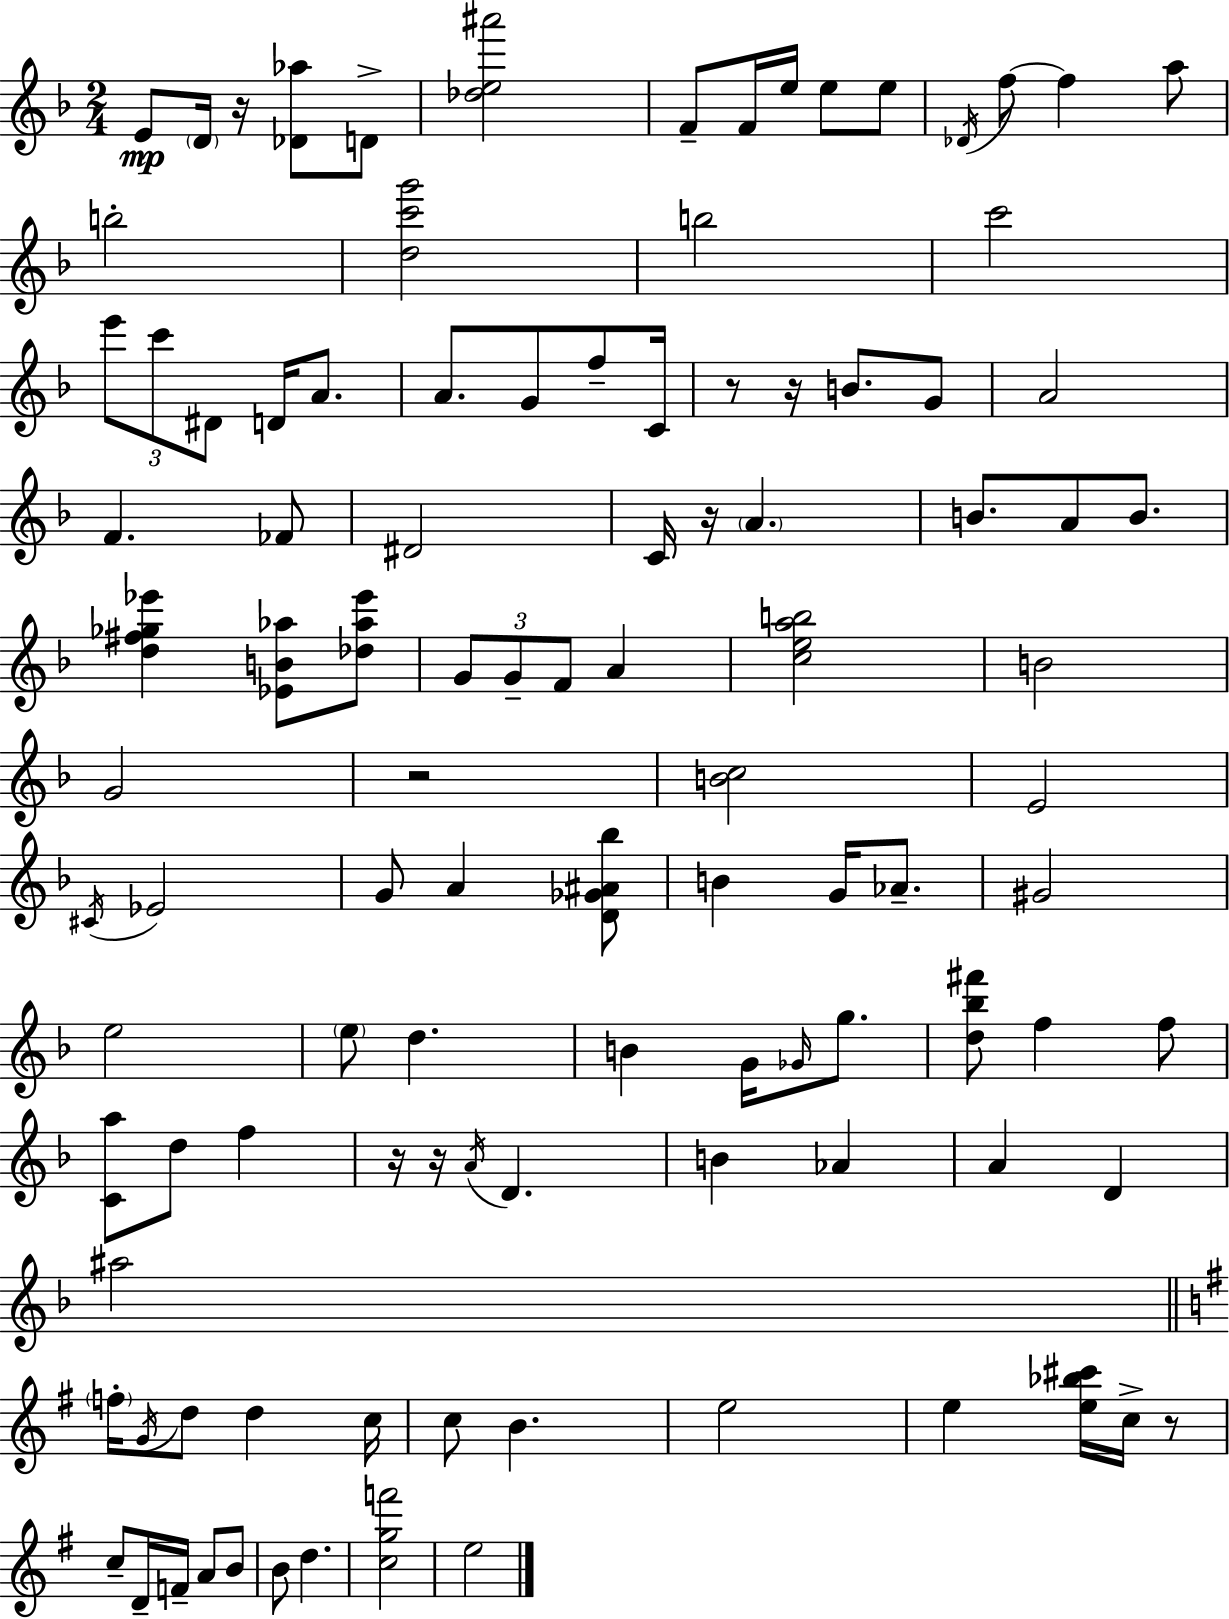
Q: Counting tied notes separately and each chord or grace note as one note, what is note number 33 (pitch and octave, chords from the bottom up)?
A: D#4